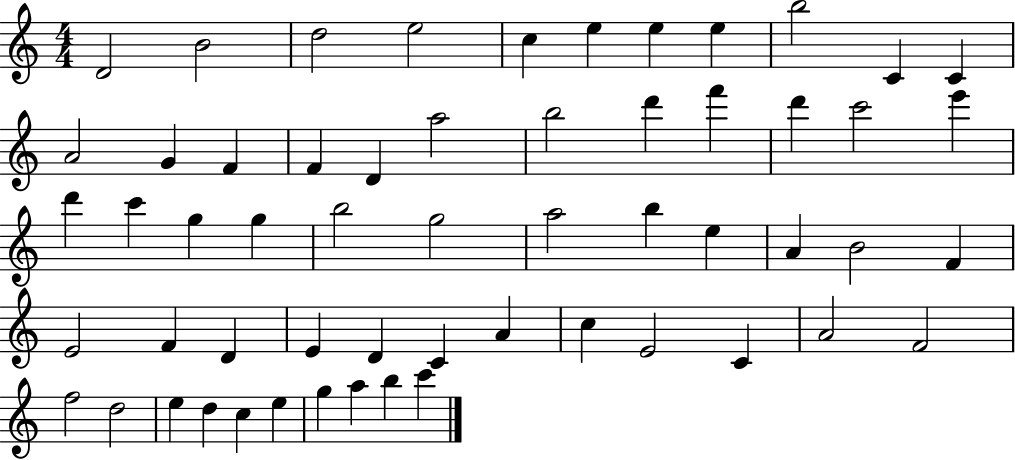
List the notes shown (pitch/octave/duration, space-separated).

D4/h B4/h D5/h E5/h C5/q E5/q E5/q E5/q B5/h C4/q C4/q A4/h G4/q F4/q F4/q D4/q A5/h B5/h D6/q F6/q D6/q C6/h E6/q D6/q C6/q G5/q G5/q B5/h G5/h A5/h B5/q E5/q A4/q B4/h F4/q E4/h F4/q D4/q E4/q D4/q C4/q A4/q C5/q E4/h C4/q A4/h F4/h F5/h D5/h E5/q D5/q C5/q E5/q G5/q A5/q B5/q C6/q